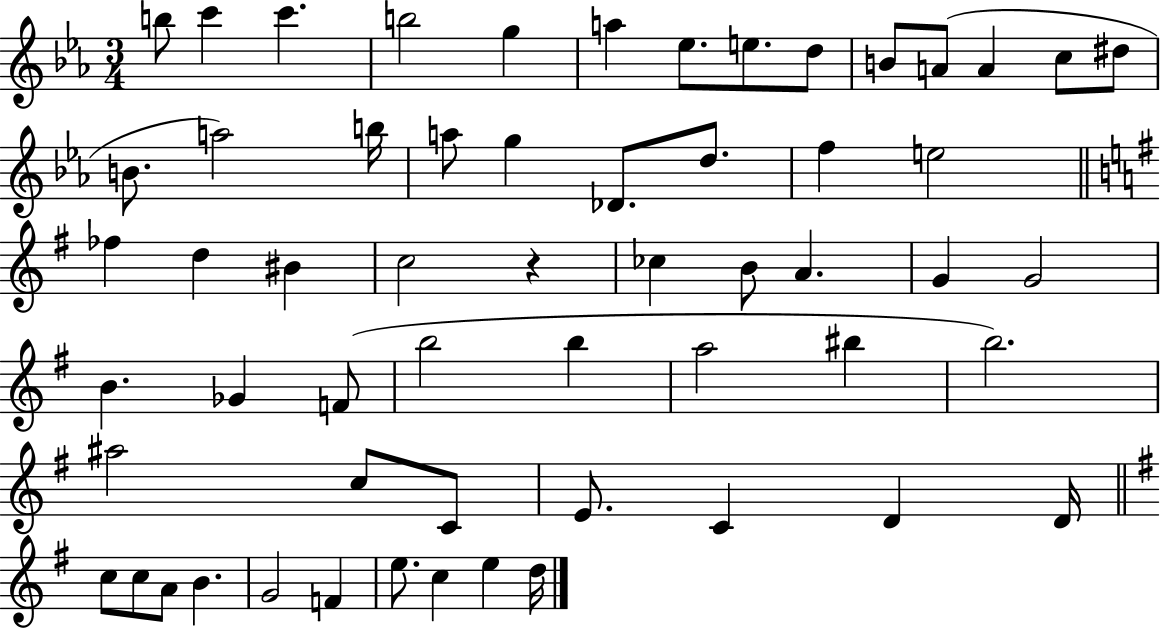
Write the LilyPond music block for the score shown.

{
  \clef treble
  \numericTimeSignature
  \time 3/4
  \key ees \major
  b''8 c'''4 c'''4. | b''2 g''4 | a''4 ees''8. e''8. d''8 | b'8 a'8( a'4 c''8 dis''8 | \break b'8. a''2) b''16 | a''8 g''4 des'8. d''8. | f''4 e''2 | \bar "||" \break \key e \minor fes''4 d''4 bis'4 | c''2 r4 | ces''4 b'8 a'4. | g'4 g'2 | \break b'4. ges'4 f'8( | b''2 b''4 | a''2 bis''4 | b''2.) | \break ais''2 c''8 c'8 | e'8. c'4 d'4 d'16 | \bar "||" \break \key g \major c''8 c''8 a'8 b'4. | g'2 f'4 | e''8. c''4 e''4 d''16 | \bar "|."
}